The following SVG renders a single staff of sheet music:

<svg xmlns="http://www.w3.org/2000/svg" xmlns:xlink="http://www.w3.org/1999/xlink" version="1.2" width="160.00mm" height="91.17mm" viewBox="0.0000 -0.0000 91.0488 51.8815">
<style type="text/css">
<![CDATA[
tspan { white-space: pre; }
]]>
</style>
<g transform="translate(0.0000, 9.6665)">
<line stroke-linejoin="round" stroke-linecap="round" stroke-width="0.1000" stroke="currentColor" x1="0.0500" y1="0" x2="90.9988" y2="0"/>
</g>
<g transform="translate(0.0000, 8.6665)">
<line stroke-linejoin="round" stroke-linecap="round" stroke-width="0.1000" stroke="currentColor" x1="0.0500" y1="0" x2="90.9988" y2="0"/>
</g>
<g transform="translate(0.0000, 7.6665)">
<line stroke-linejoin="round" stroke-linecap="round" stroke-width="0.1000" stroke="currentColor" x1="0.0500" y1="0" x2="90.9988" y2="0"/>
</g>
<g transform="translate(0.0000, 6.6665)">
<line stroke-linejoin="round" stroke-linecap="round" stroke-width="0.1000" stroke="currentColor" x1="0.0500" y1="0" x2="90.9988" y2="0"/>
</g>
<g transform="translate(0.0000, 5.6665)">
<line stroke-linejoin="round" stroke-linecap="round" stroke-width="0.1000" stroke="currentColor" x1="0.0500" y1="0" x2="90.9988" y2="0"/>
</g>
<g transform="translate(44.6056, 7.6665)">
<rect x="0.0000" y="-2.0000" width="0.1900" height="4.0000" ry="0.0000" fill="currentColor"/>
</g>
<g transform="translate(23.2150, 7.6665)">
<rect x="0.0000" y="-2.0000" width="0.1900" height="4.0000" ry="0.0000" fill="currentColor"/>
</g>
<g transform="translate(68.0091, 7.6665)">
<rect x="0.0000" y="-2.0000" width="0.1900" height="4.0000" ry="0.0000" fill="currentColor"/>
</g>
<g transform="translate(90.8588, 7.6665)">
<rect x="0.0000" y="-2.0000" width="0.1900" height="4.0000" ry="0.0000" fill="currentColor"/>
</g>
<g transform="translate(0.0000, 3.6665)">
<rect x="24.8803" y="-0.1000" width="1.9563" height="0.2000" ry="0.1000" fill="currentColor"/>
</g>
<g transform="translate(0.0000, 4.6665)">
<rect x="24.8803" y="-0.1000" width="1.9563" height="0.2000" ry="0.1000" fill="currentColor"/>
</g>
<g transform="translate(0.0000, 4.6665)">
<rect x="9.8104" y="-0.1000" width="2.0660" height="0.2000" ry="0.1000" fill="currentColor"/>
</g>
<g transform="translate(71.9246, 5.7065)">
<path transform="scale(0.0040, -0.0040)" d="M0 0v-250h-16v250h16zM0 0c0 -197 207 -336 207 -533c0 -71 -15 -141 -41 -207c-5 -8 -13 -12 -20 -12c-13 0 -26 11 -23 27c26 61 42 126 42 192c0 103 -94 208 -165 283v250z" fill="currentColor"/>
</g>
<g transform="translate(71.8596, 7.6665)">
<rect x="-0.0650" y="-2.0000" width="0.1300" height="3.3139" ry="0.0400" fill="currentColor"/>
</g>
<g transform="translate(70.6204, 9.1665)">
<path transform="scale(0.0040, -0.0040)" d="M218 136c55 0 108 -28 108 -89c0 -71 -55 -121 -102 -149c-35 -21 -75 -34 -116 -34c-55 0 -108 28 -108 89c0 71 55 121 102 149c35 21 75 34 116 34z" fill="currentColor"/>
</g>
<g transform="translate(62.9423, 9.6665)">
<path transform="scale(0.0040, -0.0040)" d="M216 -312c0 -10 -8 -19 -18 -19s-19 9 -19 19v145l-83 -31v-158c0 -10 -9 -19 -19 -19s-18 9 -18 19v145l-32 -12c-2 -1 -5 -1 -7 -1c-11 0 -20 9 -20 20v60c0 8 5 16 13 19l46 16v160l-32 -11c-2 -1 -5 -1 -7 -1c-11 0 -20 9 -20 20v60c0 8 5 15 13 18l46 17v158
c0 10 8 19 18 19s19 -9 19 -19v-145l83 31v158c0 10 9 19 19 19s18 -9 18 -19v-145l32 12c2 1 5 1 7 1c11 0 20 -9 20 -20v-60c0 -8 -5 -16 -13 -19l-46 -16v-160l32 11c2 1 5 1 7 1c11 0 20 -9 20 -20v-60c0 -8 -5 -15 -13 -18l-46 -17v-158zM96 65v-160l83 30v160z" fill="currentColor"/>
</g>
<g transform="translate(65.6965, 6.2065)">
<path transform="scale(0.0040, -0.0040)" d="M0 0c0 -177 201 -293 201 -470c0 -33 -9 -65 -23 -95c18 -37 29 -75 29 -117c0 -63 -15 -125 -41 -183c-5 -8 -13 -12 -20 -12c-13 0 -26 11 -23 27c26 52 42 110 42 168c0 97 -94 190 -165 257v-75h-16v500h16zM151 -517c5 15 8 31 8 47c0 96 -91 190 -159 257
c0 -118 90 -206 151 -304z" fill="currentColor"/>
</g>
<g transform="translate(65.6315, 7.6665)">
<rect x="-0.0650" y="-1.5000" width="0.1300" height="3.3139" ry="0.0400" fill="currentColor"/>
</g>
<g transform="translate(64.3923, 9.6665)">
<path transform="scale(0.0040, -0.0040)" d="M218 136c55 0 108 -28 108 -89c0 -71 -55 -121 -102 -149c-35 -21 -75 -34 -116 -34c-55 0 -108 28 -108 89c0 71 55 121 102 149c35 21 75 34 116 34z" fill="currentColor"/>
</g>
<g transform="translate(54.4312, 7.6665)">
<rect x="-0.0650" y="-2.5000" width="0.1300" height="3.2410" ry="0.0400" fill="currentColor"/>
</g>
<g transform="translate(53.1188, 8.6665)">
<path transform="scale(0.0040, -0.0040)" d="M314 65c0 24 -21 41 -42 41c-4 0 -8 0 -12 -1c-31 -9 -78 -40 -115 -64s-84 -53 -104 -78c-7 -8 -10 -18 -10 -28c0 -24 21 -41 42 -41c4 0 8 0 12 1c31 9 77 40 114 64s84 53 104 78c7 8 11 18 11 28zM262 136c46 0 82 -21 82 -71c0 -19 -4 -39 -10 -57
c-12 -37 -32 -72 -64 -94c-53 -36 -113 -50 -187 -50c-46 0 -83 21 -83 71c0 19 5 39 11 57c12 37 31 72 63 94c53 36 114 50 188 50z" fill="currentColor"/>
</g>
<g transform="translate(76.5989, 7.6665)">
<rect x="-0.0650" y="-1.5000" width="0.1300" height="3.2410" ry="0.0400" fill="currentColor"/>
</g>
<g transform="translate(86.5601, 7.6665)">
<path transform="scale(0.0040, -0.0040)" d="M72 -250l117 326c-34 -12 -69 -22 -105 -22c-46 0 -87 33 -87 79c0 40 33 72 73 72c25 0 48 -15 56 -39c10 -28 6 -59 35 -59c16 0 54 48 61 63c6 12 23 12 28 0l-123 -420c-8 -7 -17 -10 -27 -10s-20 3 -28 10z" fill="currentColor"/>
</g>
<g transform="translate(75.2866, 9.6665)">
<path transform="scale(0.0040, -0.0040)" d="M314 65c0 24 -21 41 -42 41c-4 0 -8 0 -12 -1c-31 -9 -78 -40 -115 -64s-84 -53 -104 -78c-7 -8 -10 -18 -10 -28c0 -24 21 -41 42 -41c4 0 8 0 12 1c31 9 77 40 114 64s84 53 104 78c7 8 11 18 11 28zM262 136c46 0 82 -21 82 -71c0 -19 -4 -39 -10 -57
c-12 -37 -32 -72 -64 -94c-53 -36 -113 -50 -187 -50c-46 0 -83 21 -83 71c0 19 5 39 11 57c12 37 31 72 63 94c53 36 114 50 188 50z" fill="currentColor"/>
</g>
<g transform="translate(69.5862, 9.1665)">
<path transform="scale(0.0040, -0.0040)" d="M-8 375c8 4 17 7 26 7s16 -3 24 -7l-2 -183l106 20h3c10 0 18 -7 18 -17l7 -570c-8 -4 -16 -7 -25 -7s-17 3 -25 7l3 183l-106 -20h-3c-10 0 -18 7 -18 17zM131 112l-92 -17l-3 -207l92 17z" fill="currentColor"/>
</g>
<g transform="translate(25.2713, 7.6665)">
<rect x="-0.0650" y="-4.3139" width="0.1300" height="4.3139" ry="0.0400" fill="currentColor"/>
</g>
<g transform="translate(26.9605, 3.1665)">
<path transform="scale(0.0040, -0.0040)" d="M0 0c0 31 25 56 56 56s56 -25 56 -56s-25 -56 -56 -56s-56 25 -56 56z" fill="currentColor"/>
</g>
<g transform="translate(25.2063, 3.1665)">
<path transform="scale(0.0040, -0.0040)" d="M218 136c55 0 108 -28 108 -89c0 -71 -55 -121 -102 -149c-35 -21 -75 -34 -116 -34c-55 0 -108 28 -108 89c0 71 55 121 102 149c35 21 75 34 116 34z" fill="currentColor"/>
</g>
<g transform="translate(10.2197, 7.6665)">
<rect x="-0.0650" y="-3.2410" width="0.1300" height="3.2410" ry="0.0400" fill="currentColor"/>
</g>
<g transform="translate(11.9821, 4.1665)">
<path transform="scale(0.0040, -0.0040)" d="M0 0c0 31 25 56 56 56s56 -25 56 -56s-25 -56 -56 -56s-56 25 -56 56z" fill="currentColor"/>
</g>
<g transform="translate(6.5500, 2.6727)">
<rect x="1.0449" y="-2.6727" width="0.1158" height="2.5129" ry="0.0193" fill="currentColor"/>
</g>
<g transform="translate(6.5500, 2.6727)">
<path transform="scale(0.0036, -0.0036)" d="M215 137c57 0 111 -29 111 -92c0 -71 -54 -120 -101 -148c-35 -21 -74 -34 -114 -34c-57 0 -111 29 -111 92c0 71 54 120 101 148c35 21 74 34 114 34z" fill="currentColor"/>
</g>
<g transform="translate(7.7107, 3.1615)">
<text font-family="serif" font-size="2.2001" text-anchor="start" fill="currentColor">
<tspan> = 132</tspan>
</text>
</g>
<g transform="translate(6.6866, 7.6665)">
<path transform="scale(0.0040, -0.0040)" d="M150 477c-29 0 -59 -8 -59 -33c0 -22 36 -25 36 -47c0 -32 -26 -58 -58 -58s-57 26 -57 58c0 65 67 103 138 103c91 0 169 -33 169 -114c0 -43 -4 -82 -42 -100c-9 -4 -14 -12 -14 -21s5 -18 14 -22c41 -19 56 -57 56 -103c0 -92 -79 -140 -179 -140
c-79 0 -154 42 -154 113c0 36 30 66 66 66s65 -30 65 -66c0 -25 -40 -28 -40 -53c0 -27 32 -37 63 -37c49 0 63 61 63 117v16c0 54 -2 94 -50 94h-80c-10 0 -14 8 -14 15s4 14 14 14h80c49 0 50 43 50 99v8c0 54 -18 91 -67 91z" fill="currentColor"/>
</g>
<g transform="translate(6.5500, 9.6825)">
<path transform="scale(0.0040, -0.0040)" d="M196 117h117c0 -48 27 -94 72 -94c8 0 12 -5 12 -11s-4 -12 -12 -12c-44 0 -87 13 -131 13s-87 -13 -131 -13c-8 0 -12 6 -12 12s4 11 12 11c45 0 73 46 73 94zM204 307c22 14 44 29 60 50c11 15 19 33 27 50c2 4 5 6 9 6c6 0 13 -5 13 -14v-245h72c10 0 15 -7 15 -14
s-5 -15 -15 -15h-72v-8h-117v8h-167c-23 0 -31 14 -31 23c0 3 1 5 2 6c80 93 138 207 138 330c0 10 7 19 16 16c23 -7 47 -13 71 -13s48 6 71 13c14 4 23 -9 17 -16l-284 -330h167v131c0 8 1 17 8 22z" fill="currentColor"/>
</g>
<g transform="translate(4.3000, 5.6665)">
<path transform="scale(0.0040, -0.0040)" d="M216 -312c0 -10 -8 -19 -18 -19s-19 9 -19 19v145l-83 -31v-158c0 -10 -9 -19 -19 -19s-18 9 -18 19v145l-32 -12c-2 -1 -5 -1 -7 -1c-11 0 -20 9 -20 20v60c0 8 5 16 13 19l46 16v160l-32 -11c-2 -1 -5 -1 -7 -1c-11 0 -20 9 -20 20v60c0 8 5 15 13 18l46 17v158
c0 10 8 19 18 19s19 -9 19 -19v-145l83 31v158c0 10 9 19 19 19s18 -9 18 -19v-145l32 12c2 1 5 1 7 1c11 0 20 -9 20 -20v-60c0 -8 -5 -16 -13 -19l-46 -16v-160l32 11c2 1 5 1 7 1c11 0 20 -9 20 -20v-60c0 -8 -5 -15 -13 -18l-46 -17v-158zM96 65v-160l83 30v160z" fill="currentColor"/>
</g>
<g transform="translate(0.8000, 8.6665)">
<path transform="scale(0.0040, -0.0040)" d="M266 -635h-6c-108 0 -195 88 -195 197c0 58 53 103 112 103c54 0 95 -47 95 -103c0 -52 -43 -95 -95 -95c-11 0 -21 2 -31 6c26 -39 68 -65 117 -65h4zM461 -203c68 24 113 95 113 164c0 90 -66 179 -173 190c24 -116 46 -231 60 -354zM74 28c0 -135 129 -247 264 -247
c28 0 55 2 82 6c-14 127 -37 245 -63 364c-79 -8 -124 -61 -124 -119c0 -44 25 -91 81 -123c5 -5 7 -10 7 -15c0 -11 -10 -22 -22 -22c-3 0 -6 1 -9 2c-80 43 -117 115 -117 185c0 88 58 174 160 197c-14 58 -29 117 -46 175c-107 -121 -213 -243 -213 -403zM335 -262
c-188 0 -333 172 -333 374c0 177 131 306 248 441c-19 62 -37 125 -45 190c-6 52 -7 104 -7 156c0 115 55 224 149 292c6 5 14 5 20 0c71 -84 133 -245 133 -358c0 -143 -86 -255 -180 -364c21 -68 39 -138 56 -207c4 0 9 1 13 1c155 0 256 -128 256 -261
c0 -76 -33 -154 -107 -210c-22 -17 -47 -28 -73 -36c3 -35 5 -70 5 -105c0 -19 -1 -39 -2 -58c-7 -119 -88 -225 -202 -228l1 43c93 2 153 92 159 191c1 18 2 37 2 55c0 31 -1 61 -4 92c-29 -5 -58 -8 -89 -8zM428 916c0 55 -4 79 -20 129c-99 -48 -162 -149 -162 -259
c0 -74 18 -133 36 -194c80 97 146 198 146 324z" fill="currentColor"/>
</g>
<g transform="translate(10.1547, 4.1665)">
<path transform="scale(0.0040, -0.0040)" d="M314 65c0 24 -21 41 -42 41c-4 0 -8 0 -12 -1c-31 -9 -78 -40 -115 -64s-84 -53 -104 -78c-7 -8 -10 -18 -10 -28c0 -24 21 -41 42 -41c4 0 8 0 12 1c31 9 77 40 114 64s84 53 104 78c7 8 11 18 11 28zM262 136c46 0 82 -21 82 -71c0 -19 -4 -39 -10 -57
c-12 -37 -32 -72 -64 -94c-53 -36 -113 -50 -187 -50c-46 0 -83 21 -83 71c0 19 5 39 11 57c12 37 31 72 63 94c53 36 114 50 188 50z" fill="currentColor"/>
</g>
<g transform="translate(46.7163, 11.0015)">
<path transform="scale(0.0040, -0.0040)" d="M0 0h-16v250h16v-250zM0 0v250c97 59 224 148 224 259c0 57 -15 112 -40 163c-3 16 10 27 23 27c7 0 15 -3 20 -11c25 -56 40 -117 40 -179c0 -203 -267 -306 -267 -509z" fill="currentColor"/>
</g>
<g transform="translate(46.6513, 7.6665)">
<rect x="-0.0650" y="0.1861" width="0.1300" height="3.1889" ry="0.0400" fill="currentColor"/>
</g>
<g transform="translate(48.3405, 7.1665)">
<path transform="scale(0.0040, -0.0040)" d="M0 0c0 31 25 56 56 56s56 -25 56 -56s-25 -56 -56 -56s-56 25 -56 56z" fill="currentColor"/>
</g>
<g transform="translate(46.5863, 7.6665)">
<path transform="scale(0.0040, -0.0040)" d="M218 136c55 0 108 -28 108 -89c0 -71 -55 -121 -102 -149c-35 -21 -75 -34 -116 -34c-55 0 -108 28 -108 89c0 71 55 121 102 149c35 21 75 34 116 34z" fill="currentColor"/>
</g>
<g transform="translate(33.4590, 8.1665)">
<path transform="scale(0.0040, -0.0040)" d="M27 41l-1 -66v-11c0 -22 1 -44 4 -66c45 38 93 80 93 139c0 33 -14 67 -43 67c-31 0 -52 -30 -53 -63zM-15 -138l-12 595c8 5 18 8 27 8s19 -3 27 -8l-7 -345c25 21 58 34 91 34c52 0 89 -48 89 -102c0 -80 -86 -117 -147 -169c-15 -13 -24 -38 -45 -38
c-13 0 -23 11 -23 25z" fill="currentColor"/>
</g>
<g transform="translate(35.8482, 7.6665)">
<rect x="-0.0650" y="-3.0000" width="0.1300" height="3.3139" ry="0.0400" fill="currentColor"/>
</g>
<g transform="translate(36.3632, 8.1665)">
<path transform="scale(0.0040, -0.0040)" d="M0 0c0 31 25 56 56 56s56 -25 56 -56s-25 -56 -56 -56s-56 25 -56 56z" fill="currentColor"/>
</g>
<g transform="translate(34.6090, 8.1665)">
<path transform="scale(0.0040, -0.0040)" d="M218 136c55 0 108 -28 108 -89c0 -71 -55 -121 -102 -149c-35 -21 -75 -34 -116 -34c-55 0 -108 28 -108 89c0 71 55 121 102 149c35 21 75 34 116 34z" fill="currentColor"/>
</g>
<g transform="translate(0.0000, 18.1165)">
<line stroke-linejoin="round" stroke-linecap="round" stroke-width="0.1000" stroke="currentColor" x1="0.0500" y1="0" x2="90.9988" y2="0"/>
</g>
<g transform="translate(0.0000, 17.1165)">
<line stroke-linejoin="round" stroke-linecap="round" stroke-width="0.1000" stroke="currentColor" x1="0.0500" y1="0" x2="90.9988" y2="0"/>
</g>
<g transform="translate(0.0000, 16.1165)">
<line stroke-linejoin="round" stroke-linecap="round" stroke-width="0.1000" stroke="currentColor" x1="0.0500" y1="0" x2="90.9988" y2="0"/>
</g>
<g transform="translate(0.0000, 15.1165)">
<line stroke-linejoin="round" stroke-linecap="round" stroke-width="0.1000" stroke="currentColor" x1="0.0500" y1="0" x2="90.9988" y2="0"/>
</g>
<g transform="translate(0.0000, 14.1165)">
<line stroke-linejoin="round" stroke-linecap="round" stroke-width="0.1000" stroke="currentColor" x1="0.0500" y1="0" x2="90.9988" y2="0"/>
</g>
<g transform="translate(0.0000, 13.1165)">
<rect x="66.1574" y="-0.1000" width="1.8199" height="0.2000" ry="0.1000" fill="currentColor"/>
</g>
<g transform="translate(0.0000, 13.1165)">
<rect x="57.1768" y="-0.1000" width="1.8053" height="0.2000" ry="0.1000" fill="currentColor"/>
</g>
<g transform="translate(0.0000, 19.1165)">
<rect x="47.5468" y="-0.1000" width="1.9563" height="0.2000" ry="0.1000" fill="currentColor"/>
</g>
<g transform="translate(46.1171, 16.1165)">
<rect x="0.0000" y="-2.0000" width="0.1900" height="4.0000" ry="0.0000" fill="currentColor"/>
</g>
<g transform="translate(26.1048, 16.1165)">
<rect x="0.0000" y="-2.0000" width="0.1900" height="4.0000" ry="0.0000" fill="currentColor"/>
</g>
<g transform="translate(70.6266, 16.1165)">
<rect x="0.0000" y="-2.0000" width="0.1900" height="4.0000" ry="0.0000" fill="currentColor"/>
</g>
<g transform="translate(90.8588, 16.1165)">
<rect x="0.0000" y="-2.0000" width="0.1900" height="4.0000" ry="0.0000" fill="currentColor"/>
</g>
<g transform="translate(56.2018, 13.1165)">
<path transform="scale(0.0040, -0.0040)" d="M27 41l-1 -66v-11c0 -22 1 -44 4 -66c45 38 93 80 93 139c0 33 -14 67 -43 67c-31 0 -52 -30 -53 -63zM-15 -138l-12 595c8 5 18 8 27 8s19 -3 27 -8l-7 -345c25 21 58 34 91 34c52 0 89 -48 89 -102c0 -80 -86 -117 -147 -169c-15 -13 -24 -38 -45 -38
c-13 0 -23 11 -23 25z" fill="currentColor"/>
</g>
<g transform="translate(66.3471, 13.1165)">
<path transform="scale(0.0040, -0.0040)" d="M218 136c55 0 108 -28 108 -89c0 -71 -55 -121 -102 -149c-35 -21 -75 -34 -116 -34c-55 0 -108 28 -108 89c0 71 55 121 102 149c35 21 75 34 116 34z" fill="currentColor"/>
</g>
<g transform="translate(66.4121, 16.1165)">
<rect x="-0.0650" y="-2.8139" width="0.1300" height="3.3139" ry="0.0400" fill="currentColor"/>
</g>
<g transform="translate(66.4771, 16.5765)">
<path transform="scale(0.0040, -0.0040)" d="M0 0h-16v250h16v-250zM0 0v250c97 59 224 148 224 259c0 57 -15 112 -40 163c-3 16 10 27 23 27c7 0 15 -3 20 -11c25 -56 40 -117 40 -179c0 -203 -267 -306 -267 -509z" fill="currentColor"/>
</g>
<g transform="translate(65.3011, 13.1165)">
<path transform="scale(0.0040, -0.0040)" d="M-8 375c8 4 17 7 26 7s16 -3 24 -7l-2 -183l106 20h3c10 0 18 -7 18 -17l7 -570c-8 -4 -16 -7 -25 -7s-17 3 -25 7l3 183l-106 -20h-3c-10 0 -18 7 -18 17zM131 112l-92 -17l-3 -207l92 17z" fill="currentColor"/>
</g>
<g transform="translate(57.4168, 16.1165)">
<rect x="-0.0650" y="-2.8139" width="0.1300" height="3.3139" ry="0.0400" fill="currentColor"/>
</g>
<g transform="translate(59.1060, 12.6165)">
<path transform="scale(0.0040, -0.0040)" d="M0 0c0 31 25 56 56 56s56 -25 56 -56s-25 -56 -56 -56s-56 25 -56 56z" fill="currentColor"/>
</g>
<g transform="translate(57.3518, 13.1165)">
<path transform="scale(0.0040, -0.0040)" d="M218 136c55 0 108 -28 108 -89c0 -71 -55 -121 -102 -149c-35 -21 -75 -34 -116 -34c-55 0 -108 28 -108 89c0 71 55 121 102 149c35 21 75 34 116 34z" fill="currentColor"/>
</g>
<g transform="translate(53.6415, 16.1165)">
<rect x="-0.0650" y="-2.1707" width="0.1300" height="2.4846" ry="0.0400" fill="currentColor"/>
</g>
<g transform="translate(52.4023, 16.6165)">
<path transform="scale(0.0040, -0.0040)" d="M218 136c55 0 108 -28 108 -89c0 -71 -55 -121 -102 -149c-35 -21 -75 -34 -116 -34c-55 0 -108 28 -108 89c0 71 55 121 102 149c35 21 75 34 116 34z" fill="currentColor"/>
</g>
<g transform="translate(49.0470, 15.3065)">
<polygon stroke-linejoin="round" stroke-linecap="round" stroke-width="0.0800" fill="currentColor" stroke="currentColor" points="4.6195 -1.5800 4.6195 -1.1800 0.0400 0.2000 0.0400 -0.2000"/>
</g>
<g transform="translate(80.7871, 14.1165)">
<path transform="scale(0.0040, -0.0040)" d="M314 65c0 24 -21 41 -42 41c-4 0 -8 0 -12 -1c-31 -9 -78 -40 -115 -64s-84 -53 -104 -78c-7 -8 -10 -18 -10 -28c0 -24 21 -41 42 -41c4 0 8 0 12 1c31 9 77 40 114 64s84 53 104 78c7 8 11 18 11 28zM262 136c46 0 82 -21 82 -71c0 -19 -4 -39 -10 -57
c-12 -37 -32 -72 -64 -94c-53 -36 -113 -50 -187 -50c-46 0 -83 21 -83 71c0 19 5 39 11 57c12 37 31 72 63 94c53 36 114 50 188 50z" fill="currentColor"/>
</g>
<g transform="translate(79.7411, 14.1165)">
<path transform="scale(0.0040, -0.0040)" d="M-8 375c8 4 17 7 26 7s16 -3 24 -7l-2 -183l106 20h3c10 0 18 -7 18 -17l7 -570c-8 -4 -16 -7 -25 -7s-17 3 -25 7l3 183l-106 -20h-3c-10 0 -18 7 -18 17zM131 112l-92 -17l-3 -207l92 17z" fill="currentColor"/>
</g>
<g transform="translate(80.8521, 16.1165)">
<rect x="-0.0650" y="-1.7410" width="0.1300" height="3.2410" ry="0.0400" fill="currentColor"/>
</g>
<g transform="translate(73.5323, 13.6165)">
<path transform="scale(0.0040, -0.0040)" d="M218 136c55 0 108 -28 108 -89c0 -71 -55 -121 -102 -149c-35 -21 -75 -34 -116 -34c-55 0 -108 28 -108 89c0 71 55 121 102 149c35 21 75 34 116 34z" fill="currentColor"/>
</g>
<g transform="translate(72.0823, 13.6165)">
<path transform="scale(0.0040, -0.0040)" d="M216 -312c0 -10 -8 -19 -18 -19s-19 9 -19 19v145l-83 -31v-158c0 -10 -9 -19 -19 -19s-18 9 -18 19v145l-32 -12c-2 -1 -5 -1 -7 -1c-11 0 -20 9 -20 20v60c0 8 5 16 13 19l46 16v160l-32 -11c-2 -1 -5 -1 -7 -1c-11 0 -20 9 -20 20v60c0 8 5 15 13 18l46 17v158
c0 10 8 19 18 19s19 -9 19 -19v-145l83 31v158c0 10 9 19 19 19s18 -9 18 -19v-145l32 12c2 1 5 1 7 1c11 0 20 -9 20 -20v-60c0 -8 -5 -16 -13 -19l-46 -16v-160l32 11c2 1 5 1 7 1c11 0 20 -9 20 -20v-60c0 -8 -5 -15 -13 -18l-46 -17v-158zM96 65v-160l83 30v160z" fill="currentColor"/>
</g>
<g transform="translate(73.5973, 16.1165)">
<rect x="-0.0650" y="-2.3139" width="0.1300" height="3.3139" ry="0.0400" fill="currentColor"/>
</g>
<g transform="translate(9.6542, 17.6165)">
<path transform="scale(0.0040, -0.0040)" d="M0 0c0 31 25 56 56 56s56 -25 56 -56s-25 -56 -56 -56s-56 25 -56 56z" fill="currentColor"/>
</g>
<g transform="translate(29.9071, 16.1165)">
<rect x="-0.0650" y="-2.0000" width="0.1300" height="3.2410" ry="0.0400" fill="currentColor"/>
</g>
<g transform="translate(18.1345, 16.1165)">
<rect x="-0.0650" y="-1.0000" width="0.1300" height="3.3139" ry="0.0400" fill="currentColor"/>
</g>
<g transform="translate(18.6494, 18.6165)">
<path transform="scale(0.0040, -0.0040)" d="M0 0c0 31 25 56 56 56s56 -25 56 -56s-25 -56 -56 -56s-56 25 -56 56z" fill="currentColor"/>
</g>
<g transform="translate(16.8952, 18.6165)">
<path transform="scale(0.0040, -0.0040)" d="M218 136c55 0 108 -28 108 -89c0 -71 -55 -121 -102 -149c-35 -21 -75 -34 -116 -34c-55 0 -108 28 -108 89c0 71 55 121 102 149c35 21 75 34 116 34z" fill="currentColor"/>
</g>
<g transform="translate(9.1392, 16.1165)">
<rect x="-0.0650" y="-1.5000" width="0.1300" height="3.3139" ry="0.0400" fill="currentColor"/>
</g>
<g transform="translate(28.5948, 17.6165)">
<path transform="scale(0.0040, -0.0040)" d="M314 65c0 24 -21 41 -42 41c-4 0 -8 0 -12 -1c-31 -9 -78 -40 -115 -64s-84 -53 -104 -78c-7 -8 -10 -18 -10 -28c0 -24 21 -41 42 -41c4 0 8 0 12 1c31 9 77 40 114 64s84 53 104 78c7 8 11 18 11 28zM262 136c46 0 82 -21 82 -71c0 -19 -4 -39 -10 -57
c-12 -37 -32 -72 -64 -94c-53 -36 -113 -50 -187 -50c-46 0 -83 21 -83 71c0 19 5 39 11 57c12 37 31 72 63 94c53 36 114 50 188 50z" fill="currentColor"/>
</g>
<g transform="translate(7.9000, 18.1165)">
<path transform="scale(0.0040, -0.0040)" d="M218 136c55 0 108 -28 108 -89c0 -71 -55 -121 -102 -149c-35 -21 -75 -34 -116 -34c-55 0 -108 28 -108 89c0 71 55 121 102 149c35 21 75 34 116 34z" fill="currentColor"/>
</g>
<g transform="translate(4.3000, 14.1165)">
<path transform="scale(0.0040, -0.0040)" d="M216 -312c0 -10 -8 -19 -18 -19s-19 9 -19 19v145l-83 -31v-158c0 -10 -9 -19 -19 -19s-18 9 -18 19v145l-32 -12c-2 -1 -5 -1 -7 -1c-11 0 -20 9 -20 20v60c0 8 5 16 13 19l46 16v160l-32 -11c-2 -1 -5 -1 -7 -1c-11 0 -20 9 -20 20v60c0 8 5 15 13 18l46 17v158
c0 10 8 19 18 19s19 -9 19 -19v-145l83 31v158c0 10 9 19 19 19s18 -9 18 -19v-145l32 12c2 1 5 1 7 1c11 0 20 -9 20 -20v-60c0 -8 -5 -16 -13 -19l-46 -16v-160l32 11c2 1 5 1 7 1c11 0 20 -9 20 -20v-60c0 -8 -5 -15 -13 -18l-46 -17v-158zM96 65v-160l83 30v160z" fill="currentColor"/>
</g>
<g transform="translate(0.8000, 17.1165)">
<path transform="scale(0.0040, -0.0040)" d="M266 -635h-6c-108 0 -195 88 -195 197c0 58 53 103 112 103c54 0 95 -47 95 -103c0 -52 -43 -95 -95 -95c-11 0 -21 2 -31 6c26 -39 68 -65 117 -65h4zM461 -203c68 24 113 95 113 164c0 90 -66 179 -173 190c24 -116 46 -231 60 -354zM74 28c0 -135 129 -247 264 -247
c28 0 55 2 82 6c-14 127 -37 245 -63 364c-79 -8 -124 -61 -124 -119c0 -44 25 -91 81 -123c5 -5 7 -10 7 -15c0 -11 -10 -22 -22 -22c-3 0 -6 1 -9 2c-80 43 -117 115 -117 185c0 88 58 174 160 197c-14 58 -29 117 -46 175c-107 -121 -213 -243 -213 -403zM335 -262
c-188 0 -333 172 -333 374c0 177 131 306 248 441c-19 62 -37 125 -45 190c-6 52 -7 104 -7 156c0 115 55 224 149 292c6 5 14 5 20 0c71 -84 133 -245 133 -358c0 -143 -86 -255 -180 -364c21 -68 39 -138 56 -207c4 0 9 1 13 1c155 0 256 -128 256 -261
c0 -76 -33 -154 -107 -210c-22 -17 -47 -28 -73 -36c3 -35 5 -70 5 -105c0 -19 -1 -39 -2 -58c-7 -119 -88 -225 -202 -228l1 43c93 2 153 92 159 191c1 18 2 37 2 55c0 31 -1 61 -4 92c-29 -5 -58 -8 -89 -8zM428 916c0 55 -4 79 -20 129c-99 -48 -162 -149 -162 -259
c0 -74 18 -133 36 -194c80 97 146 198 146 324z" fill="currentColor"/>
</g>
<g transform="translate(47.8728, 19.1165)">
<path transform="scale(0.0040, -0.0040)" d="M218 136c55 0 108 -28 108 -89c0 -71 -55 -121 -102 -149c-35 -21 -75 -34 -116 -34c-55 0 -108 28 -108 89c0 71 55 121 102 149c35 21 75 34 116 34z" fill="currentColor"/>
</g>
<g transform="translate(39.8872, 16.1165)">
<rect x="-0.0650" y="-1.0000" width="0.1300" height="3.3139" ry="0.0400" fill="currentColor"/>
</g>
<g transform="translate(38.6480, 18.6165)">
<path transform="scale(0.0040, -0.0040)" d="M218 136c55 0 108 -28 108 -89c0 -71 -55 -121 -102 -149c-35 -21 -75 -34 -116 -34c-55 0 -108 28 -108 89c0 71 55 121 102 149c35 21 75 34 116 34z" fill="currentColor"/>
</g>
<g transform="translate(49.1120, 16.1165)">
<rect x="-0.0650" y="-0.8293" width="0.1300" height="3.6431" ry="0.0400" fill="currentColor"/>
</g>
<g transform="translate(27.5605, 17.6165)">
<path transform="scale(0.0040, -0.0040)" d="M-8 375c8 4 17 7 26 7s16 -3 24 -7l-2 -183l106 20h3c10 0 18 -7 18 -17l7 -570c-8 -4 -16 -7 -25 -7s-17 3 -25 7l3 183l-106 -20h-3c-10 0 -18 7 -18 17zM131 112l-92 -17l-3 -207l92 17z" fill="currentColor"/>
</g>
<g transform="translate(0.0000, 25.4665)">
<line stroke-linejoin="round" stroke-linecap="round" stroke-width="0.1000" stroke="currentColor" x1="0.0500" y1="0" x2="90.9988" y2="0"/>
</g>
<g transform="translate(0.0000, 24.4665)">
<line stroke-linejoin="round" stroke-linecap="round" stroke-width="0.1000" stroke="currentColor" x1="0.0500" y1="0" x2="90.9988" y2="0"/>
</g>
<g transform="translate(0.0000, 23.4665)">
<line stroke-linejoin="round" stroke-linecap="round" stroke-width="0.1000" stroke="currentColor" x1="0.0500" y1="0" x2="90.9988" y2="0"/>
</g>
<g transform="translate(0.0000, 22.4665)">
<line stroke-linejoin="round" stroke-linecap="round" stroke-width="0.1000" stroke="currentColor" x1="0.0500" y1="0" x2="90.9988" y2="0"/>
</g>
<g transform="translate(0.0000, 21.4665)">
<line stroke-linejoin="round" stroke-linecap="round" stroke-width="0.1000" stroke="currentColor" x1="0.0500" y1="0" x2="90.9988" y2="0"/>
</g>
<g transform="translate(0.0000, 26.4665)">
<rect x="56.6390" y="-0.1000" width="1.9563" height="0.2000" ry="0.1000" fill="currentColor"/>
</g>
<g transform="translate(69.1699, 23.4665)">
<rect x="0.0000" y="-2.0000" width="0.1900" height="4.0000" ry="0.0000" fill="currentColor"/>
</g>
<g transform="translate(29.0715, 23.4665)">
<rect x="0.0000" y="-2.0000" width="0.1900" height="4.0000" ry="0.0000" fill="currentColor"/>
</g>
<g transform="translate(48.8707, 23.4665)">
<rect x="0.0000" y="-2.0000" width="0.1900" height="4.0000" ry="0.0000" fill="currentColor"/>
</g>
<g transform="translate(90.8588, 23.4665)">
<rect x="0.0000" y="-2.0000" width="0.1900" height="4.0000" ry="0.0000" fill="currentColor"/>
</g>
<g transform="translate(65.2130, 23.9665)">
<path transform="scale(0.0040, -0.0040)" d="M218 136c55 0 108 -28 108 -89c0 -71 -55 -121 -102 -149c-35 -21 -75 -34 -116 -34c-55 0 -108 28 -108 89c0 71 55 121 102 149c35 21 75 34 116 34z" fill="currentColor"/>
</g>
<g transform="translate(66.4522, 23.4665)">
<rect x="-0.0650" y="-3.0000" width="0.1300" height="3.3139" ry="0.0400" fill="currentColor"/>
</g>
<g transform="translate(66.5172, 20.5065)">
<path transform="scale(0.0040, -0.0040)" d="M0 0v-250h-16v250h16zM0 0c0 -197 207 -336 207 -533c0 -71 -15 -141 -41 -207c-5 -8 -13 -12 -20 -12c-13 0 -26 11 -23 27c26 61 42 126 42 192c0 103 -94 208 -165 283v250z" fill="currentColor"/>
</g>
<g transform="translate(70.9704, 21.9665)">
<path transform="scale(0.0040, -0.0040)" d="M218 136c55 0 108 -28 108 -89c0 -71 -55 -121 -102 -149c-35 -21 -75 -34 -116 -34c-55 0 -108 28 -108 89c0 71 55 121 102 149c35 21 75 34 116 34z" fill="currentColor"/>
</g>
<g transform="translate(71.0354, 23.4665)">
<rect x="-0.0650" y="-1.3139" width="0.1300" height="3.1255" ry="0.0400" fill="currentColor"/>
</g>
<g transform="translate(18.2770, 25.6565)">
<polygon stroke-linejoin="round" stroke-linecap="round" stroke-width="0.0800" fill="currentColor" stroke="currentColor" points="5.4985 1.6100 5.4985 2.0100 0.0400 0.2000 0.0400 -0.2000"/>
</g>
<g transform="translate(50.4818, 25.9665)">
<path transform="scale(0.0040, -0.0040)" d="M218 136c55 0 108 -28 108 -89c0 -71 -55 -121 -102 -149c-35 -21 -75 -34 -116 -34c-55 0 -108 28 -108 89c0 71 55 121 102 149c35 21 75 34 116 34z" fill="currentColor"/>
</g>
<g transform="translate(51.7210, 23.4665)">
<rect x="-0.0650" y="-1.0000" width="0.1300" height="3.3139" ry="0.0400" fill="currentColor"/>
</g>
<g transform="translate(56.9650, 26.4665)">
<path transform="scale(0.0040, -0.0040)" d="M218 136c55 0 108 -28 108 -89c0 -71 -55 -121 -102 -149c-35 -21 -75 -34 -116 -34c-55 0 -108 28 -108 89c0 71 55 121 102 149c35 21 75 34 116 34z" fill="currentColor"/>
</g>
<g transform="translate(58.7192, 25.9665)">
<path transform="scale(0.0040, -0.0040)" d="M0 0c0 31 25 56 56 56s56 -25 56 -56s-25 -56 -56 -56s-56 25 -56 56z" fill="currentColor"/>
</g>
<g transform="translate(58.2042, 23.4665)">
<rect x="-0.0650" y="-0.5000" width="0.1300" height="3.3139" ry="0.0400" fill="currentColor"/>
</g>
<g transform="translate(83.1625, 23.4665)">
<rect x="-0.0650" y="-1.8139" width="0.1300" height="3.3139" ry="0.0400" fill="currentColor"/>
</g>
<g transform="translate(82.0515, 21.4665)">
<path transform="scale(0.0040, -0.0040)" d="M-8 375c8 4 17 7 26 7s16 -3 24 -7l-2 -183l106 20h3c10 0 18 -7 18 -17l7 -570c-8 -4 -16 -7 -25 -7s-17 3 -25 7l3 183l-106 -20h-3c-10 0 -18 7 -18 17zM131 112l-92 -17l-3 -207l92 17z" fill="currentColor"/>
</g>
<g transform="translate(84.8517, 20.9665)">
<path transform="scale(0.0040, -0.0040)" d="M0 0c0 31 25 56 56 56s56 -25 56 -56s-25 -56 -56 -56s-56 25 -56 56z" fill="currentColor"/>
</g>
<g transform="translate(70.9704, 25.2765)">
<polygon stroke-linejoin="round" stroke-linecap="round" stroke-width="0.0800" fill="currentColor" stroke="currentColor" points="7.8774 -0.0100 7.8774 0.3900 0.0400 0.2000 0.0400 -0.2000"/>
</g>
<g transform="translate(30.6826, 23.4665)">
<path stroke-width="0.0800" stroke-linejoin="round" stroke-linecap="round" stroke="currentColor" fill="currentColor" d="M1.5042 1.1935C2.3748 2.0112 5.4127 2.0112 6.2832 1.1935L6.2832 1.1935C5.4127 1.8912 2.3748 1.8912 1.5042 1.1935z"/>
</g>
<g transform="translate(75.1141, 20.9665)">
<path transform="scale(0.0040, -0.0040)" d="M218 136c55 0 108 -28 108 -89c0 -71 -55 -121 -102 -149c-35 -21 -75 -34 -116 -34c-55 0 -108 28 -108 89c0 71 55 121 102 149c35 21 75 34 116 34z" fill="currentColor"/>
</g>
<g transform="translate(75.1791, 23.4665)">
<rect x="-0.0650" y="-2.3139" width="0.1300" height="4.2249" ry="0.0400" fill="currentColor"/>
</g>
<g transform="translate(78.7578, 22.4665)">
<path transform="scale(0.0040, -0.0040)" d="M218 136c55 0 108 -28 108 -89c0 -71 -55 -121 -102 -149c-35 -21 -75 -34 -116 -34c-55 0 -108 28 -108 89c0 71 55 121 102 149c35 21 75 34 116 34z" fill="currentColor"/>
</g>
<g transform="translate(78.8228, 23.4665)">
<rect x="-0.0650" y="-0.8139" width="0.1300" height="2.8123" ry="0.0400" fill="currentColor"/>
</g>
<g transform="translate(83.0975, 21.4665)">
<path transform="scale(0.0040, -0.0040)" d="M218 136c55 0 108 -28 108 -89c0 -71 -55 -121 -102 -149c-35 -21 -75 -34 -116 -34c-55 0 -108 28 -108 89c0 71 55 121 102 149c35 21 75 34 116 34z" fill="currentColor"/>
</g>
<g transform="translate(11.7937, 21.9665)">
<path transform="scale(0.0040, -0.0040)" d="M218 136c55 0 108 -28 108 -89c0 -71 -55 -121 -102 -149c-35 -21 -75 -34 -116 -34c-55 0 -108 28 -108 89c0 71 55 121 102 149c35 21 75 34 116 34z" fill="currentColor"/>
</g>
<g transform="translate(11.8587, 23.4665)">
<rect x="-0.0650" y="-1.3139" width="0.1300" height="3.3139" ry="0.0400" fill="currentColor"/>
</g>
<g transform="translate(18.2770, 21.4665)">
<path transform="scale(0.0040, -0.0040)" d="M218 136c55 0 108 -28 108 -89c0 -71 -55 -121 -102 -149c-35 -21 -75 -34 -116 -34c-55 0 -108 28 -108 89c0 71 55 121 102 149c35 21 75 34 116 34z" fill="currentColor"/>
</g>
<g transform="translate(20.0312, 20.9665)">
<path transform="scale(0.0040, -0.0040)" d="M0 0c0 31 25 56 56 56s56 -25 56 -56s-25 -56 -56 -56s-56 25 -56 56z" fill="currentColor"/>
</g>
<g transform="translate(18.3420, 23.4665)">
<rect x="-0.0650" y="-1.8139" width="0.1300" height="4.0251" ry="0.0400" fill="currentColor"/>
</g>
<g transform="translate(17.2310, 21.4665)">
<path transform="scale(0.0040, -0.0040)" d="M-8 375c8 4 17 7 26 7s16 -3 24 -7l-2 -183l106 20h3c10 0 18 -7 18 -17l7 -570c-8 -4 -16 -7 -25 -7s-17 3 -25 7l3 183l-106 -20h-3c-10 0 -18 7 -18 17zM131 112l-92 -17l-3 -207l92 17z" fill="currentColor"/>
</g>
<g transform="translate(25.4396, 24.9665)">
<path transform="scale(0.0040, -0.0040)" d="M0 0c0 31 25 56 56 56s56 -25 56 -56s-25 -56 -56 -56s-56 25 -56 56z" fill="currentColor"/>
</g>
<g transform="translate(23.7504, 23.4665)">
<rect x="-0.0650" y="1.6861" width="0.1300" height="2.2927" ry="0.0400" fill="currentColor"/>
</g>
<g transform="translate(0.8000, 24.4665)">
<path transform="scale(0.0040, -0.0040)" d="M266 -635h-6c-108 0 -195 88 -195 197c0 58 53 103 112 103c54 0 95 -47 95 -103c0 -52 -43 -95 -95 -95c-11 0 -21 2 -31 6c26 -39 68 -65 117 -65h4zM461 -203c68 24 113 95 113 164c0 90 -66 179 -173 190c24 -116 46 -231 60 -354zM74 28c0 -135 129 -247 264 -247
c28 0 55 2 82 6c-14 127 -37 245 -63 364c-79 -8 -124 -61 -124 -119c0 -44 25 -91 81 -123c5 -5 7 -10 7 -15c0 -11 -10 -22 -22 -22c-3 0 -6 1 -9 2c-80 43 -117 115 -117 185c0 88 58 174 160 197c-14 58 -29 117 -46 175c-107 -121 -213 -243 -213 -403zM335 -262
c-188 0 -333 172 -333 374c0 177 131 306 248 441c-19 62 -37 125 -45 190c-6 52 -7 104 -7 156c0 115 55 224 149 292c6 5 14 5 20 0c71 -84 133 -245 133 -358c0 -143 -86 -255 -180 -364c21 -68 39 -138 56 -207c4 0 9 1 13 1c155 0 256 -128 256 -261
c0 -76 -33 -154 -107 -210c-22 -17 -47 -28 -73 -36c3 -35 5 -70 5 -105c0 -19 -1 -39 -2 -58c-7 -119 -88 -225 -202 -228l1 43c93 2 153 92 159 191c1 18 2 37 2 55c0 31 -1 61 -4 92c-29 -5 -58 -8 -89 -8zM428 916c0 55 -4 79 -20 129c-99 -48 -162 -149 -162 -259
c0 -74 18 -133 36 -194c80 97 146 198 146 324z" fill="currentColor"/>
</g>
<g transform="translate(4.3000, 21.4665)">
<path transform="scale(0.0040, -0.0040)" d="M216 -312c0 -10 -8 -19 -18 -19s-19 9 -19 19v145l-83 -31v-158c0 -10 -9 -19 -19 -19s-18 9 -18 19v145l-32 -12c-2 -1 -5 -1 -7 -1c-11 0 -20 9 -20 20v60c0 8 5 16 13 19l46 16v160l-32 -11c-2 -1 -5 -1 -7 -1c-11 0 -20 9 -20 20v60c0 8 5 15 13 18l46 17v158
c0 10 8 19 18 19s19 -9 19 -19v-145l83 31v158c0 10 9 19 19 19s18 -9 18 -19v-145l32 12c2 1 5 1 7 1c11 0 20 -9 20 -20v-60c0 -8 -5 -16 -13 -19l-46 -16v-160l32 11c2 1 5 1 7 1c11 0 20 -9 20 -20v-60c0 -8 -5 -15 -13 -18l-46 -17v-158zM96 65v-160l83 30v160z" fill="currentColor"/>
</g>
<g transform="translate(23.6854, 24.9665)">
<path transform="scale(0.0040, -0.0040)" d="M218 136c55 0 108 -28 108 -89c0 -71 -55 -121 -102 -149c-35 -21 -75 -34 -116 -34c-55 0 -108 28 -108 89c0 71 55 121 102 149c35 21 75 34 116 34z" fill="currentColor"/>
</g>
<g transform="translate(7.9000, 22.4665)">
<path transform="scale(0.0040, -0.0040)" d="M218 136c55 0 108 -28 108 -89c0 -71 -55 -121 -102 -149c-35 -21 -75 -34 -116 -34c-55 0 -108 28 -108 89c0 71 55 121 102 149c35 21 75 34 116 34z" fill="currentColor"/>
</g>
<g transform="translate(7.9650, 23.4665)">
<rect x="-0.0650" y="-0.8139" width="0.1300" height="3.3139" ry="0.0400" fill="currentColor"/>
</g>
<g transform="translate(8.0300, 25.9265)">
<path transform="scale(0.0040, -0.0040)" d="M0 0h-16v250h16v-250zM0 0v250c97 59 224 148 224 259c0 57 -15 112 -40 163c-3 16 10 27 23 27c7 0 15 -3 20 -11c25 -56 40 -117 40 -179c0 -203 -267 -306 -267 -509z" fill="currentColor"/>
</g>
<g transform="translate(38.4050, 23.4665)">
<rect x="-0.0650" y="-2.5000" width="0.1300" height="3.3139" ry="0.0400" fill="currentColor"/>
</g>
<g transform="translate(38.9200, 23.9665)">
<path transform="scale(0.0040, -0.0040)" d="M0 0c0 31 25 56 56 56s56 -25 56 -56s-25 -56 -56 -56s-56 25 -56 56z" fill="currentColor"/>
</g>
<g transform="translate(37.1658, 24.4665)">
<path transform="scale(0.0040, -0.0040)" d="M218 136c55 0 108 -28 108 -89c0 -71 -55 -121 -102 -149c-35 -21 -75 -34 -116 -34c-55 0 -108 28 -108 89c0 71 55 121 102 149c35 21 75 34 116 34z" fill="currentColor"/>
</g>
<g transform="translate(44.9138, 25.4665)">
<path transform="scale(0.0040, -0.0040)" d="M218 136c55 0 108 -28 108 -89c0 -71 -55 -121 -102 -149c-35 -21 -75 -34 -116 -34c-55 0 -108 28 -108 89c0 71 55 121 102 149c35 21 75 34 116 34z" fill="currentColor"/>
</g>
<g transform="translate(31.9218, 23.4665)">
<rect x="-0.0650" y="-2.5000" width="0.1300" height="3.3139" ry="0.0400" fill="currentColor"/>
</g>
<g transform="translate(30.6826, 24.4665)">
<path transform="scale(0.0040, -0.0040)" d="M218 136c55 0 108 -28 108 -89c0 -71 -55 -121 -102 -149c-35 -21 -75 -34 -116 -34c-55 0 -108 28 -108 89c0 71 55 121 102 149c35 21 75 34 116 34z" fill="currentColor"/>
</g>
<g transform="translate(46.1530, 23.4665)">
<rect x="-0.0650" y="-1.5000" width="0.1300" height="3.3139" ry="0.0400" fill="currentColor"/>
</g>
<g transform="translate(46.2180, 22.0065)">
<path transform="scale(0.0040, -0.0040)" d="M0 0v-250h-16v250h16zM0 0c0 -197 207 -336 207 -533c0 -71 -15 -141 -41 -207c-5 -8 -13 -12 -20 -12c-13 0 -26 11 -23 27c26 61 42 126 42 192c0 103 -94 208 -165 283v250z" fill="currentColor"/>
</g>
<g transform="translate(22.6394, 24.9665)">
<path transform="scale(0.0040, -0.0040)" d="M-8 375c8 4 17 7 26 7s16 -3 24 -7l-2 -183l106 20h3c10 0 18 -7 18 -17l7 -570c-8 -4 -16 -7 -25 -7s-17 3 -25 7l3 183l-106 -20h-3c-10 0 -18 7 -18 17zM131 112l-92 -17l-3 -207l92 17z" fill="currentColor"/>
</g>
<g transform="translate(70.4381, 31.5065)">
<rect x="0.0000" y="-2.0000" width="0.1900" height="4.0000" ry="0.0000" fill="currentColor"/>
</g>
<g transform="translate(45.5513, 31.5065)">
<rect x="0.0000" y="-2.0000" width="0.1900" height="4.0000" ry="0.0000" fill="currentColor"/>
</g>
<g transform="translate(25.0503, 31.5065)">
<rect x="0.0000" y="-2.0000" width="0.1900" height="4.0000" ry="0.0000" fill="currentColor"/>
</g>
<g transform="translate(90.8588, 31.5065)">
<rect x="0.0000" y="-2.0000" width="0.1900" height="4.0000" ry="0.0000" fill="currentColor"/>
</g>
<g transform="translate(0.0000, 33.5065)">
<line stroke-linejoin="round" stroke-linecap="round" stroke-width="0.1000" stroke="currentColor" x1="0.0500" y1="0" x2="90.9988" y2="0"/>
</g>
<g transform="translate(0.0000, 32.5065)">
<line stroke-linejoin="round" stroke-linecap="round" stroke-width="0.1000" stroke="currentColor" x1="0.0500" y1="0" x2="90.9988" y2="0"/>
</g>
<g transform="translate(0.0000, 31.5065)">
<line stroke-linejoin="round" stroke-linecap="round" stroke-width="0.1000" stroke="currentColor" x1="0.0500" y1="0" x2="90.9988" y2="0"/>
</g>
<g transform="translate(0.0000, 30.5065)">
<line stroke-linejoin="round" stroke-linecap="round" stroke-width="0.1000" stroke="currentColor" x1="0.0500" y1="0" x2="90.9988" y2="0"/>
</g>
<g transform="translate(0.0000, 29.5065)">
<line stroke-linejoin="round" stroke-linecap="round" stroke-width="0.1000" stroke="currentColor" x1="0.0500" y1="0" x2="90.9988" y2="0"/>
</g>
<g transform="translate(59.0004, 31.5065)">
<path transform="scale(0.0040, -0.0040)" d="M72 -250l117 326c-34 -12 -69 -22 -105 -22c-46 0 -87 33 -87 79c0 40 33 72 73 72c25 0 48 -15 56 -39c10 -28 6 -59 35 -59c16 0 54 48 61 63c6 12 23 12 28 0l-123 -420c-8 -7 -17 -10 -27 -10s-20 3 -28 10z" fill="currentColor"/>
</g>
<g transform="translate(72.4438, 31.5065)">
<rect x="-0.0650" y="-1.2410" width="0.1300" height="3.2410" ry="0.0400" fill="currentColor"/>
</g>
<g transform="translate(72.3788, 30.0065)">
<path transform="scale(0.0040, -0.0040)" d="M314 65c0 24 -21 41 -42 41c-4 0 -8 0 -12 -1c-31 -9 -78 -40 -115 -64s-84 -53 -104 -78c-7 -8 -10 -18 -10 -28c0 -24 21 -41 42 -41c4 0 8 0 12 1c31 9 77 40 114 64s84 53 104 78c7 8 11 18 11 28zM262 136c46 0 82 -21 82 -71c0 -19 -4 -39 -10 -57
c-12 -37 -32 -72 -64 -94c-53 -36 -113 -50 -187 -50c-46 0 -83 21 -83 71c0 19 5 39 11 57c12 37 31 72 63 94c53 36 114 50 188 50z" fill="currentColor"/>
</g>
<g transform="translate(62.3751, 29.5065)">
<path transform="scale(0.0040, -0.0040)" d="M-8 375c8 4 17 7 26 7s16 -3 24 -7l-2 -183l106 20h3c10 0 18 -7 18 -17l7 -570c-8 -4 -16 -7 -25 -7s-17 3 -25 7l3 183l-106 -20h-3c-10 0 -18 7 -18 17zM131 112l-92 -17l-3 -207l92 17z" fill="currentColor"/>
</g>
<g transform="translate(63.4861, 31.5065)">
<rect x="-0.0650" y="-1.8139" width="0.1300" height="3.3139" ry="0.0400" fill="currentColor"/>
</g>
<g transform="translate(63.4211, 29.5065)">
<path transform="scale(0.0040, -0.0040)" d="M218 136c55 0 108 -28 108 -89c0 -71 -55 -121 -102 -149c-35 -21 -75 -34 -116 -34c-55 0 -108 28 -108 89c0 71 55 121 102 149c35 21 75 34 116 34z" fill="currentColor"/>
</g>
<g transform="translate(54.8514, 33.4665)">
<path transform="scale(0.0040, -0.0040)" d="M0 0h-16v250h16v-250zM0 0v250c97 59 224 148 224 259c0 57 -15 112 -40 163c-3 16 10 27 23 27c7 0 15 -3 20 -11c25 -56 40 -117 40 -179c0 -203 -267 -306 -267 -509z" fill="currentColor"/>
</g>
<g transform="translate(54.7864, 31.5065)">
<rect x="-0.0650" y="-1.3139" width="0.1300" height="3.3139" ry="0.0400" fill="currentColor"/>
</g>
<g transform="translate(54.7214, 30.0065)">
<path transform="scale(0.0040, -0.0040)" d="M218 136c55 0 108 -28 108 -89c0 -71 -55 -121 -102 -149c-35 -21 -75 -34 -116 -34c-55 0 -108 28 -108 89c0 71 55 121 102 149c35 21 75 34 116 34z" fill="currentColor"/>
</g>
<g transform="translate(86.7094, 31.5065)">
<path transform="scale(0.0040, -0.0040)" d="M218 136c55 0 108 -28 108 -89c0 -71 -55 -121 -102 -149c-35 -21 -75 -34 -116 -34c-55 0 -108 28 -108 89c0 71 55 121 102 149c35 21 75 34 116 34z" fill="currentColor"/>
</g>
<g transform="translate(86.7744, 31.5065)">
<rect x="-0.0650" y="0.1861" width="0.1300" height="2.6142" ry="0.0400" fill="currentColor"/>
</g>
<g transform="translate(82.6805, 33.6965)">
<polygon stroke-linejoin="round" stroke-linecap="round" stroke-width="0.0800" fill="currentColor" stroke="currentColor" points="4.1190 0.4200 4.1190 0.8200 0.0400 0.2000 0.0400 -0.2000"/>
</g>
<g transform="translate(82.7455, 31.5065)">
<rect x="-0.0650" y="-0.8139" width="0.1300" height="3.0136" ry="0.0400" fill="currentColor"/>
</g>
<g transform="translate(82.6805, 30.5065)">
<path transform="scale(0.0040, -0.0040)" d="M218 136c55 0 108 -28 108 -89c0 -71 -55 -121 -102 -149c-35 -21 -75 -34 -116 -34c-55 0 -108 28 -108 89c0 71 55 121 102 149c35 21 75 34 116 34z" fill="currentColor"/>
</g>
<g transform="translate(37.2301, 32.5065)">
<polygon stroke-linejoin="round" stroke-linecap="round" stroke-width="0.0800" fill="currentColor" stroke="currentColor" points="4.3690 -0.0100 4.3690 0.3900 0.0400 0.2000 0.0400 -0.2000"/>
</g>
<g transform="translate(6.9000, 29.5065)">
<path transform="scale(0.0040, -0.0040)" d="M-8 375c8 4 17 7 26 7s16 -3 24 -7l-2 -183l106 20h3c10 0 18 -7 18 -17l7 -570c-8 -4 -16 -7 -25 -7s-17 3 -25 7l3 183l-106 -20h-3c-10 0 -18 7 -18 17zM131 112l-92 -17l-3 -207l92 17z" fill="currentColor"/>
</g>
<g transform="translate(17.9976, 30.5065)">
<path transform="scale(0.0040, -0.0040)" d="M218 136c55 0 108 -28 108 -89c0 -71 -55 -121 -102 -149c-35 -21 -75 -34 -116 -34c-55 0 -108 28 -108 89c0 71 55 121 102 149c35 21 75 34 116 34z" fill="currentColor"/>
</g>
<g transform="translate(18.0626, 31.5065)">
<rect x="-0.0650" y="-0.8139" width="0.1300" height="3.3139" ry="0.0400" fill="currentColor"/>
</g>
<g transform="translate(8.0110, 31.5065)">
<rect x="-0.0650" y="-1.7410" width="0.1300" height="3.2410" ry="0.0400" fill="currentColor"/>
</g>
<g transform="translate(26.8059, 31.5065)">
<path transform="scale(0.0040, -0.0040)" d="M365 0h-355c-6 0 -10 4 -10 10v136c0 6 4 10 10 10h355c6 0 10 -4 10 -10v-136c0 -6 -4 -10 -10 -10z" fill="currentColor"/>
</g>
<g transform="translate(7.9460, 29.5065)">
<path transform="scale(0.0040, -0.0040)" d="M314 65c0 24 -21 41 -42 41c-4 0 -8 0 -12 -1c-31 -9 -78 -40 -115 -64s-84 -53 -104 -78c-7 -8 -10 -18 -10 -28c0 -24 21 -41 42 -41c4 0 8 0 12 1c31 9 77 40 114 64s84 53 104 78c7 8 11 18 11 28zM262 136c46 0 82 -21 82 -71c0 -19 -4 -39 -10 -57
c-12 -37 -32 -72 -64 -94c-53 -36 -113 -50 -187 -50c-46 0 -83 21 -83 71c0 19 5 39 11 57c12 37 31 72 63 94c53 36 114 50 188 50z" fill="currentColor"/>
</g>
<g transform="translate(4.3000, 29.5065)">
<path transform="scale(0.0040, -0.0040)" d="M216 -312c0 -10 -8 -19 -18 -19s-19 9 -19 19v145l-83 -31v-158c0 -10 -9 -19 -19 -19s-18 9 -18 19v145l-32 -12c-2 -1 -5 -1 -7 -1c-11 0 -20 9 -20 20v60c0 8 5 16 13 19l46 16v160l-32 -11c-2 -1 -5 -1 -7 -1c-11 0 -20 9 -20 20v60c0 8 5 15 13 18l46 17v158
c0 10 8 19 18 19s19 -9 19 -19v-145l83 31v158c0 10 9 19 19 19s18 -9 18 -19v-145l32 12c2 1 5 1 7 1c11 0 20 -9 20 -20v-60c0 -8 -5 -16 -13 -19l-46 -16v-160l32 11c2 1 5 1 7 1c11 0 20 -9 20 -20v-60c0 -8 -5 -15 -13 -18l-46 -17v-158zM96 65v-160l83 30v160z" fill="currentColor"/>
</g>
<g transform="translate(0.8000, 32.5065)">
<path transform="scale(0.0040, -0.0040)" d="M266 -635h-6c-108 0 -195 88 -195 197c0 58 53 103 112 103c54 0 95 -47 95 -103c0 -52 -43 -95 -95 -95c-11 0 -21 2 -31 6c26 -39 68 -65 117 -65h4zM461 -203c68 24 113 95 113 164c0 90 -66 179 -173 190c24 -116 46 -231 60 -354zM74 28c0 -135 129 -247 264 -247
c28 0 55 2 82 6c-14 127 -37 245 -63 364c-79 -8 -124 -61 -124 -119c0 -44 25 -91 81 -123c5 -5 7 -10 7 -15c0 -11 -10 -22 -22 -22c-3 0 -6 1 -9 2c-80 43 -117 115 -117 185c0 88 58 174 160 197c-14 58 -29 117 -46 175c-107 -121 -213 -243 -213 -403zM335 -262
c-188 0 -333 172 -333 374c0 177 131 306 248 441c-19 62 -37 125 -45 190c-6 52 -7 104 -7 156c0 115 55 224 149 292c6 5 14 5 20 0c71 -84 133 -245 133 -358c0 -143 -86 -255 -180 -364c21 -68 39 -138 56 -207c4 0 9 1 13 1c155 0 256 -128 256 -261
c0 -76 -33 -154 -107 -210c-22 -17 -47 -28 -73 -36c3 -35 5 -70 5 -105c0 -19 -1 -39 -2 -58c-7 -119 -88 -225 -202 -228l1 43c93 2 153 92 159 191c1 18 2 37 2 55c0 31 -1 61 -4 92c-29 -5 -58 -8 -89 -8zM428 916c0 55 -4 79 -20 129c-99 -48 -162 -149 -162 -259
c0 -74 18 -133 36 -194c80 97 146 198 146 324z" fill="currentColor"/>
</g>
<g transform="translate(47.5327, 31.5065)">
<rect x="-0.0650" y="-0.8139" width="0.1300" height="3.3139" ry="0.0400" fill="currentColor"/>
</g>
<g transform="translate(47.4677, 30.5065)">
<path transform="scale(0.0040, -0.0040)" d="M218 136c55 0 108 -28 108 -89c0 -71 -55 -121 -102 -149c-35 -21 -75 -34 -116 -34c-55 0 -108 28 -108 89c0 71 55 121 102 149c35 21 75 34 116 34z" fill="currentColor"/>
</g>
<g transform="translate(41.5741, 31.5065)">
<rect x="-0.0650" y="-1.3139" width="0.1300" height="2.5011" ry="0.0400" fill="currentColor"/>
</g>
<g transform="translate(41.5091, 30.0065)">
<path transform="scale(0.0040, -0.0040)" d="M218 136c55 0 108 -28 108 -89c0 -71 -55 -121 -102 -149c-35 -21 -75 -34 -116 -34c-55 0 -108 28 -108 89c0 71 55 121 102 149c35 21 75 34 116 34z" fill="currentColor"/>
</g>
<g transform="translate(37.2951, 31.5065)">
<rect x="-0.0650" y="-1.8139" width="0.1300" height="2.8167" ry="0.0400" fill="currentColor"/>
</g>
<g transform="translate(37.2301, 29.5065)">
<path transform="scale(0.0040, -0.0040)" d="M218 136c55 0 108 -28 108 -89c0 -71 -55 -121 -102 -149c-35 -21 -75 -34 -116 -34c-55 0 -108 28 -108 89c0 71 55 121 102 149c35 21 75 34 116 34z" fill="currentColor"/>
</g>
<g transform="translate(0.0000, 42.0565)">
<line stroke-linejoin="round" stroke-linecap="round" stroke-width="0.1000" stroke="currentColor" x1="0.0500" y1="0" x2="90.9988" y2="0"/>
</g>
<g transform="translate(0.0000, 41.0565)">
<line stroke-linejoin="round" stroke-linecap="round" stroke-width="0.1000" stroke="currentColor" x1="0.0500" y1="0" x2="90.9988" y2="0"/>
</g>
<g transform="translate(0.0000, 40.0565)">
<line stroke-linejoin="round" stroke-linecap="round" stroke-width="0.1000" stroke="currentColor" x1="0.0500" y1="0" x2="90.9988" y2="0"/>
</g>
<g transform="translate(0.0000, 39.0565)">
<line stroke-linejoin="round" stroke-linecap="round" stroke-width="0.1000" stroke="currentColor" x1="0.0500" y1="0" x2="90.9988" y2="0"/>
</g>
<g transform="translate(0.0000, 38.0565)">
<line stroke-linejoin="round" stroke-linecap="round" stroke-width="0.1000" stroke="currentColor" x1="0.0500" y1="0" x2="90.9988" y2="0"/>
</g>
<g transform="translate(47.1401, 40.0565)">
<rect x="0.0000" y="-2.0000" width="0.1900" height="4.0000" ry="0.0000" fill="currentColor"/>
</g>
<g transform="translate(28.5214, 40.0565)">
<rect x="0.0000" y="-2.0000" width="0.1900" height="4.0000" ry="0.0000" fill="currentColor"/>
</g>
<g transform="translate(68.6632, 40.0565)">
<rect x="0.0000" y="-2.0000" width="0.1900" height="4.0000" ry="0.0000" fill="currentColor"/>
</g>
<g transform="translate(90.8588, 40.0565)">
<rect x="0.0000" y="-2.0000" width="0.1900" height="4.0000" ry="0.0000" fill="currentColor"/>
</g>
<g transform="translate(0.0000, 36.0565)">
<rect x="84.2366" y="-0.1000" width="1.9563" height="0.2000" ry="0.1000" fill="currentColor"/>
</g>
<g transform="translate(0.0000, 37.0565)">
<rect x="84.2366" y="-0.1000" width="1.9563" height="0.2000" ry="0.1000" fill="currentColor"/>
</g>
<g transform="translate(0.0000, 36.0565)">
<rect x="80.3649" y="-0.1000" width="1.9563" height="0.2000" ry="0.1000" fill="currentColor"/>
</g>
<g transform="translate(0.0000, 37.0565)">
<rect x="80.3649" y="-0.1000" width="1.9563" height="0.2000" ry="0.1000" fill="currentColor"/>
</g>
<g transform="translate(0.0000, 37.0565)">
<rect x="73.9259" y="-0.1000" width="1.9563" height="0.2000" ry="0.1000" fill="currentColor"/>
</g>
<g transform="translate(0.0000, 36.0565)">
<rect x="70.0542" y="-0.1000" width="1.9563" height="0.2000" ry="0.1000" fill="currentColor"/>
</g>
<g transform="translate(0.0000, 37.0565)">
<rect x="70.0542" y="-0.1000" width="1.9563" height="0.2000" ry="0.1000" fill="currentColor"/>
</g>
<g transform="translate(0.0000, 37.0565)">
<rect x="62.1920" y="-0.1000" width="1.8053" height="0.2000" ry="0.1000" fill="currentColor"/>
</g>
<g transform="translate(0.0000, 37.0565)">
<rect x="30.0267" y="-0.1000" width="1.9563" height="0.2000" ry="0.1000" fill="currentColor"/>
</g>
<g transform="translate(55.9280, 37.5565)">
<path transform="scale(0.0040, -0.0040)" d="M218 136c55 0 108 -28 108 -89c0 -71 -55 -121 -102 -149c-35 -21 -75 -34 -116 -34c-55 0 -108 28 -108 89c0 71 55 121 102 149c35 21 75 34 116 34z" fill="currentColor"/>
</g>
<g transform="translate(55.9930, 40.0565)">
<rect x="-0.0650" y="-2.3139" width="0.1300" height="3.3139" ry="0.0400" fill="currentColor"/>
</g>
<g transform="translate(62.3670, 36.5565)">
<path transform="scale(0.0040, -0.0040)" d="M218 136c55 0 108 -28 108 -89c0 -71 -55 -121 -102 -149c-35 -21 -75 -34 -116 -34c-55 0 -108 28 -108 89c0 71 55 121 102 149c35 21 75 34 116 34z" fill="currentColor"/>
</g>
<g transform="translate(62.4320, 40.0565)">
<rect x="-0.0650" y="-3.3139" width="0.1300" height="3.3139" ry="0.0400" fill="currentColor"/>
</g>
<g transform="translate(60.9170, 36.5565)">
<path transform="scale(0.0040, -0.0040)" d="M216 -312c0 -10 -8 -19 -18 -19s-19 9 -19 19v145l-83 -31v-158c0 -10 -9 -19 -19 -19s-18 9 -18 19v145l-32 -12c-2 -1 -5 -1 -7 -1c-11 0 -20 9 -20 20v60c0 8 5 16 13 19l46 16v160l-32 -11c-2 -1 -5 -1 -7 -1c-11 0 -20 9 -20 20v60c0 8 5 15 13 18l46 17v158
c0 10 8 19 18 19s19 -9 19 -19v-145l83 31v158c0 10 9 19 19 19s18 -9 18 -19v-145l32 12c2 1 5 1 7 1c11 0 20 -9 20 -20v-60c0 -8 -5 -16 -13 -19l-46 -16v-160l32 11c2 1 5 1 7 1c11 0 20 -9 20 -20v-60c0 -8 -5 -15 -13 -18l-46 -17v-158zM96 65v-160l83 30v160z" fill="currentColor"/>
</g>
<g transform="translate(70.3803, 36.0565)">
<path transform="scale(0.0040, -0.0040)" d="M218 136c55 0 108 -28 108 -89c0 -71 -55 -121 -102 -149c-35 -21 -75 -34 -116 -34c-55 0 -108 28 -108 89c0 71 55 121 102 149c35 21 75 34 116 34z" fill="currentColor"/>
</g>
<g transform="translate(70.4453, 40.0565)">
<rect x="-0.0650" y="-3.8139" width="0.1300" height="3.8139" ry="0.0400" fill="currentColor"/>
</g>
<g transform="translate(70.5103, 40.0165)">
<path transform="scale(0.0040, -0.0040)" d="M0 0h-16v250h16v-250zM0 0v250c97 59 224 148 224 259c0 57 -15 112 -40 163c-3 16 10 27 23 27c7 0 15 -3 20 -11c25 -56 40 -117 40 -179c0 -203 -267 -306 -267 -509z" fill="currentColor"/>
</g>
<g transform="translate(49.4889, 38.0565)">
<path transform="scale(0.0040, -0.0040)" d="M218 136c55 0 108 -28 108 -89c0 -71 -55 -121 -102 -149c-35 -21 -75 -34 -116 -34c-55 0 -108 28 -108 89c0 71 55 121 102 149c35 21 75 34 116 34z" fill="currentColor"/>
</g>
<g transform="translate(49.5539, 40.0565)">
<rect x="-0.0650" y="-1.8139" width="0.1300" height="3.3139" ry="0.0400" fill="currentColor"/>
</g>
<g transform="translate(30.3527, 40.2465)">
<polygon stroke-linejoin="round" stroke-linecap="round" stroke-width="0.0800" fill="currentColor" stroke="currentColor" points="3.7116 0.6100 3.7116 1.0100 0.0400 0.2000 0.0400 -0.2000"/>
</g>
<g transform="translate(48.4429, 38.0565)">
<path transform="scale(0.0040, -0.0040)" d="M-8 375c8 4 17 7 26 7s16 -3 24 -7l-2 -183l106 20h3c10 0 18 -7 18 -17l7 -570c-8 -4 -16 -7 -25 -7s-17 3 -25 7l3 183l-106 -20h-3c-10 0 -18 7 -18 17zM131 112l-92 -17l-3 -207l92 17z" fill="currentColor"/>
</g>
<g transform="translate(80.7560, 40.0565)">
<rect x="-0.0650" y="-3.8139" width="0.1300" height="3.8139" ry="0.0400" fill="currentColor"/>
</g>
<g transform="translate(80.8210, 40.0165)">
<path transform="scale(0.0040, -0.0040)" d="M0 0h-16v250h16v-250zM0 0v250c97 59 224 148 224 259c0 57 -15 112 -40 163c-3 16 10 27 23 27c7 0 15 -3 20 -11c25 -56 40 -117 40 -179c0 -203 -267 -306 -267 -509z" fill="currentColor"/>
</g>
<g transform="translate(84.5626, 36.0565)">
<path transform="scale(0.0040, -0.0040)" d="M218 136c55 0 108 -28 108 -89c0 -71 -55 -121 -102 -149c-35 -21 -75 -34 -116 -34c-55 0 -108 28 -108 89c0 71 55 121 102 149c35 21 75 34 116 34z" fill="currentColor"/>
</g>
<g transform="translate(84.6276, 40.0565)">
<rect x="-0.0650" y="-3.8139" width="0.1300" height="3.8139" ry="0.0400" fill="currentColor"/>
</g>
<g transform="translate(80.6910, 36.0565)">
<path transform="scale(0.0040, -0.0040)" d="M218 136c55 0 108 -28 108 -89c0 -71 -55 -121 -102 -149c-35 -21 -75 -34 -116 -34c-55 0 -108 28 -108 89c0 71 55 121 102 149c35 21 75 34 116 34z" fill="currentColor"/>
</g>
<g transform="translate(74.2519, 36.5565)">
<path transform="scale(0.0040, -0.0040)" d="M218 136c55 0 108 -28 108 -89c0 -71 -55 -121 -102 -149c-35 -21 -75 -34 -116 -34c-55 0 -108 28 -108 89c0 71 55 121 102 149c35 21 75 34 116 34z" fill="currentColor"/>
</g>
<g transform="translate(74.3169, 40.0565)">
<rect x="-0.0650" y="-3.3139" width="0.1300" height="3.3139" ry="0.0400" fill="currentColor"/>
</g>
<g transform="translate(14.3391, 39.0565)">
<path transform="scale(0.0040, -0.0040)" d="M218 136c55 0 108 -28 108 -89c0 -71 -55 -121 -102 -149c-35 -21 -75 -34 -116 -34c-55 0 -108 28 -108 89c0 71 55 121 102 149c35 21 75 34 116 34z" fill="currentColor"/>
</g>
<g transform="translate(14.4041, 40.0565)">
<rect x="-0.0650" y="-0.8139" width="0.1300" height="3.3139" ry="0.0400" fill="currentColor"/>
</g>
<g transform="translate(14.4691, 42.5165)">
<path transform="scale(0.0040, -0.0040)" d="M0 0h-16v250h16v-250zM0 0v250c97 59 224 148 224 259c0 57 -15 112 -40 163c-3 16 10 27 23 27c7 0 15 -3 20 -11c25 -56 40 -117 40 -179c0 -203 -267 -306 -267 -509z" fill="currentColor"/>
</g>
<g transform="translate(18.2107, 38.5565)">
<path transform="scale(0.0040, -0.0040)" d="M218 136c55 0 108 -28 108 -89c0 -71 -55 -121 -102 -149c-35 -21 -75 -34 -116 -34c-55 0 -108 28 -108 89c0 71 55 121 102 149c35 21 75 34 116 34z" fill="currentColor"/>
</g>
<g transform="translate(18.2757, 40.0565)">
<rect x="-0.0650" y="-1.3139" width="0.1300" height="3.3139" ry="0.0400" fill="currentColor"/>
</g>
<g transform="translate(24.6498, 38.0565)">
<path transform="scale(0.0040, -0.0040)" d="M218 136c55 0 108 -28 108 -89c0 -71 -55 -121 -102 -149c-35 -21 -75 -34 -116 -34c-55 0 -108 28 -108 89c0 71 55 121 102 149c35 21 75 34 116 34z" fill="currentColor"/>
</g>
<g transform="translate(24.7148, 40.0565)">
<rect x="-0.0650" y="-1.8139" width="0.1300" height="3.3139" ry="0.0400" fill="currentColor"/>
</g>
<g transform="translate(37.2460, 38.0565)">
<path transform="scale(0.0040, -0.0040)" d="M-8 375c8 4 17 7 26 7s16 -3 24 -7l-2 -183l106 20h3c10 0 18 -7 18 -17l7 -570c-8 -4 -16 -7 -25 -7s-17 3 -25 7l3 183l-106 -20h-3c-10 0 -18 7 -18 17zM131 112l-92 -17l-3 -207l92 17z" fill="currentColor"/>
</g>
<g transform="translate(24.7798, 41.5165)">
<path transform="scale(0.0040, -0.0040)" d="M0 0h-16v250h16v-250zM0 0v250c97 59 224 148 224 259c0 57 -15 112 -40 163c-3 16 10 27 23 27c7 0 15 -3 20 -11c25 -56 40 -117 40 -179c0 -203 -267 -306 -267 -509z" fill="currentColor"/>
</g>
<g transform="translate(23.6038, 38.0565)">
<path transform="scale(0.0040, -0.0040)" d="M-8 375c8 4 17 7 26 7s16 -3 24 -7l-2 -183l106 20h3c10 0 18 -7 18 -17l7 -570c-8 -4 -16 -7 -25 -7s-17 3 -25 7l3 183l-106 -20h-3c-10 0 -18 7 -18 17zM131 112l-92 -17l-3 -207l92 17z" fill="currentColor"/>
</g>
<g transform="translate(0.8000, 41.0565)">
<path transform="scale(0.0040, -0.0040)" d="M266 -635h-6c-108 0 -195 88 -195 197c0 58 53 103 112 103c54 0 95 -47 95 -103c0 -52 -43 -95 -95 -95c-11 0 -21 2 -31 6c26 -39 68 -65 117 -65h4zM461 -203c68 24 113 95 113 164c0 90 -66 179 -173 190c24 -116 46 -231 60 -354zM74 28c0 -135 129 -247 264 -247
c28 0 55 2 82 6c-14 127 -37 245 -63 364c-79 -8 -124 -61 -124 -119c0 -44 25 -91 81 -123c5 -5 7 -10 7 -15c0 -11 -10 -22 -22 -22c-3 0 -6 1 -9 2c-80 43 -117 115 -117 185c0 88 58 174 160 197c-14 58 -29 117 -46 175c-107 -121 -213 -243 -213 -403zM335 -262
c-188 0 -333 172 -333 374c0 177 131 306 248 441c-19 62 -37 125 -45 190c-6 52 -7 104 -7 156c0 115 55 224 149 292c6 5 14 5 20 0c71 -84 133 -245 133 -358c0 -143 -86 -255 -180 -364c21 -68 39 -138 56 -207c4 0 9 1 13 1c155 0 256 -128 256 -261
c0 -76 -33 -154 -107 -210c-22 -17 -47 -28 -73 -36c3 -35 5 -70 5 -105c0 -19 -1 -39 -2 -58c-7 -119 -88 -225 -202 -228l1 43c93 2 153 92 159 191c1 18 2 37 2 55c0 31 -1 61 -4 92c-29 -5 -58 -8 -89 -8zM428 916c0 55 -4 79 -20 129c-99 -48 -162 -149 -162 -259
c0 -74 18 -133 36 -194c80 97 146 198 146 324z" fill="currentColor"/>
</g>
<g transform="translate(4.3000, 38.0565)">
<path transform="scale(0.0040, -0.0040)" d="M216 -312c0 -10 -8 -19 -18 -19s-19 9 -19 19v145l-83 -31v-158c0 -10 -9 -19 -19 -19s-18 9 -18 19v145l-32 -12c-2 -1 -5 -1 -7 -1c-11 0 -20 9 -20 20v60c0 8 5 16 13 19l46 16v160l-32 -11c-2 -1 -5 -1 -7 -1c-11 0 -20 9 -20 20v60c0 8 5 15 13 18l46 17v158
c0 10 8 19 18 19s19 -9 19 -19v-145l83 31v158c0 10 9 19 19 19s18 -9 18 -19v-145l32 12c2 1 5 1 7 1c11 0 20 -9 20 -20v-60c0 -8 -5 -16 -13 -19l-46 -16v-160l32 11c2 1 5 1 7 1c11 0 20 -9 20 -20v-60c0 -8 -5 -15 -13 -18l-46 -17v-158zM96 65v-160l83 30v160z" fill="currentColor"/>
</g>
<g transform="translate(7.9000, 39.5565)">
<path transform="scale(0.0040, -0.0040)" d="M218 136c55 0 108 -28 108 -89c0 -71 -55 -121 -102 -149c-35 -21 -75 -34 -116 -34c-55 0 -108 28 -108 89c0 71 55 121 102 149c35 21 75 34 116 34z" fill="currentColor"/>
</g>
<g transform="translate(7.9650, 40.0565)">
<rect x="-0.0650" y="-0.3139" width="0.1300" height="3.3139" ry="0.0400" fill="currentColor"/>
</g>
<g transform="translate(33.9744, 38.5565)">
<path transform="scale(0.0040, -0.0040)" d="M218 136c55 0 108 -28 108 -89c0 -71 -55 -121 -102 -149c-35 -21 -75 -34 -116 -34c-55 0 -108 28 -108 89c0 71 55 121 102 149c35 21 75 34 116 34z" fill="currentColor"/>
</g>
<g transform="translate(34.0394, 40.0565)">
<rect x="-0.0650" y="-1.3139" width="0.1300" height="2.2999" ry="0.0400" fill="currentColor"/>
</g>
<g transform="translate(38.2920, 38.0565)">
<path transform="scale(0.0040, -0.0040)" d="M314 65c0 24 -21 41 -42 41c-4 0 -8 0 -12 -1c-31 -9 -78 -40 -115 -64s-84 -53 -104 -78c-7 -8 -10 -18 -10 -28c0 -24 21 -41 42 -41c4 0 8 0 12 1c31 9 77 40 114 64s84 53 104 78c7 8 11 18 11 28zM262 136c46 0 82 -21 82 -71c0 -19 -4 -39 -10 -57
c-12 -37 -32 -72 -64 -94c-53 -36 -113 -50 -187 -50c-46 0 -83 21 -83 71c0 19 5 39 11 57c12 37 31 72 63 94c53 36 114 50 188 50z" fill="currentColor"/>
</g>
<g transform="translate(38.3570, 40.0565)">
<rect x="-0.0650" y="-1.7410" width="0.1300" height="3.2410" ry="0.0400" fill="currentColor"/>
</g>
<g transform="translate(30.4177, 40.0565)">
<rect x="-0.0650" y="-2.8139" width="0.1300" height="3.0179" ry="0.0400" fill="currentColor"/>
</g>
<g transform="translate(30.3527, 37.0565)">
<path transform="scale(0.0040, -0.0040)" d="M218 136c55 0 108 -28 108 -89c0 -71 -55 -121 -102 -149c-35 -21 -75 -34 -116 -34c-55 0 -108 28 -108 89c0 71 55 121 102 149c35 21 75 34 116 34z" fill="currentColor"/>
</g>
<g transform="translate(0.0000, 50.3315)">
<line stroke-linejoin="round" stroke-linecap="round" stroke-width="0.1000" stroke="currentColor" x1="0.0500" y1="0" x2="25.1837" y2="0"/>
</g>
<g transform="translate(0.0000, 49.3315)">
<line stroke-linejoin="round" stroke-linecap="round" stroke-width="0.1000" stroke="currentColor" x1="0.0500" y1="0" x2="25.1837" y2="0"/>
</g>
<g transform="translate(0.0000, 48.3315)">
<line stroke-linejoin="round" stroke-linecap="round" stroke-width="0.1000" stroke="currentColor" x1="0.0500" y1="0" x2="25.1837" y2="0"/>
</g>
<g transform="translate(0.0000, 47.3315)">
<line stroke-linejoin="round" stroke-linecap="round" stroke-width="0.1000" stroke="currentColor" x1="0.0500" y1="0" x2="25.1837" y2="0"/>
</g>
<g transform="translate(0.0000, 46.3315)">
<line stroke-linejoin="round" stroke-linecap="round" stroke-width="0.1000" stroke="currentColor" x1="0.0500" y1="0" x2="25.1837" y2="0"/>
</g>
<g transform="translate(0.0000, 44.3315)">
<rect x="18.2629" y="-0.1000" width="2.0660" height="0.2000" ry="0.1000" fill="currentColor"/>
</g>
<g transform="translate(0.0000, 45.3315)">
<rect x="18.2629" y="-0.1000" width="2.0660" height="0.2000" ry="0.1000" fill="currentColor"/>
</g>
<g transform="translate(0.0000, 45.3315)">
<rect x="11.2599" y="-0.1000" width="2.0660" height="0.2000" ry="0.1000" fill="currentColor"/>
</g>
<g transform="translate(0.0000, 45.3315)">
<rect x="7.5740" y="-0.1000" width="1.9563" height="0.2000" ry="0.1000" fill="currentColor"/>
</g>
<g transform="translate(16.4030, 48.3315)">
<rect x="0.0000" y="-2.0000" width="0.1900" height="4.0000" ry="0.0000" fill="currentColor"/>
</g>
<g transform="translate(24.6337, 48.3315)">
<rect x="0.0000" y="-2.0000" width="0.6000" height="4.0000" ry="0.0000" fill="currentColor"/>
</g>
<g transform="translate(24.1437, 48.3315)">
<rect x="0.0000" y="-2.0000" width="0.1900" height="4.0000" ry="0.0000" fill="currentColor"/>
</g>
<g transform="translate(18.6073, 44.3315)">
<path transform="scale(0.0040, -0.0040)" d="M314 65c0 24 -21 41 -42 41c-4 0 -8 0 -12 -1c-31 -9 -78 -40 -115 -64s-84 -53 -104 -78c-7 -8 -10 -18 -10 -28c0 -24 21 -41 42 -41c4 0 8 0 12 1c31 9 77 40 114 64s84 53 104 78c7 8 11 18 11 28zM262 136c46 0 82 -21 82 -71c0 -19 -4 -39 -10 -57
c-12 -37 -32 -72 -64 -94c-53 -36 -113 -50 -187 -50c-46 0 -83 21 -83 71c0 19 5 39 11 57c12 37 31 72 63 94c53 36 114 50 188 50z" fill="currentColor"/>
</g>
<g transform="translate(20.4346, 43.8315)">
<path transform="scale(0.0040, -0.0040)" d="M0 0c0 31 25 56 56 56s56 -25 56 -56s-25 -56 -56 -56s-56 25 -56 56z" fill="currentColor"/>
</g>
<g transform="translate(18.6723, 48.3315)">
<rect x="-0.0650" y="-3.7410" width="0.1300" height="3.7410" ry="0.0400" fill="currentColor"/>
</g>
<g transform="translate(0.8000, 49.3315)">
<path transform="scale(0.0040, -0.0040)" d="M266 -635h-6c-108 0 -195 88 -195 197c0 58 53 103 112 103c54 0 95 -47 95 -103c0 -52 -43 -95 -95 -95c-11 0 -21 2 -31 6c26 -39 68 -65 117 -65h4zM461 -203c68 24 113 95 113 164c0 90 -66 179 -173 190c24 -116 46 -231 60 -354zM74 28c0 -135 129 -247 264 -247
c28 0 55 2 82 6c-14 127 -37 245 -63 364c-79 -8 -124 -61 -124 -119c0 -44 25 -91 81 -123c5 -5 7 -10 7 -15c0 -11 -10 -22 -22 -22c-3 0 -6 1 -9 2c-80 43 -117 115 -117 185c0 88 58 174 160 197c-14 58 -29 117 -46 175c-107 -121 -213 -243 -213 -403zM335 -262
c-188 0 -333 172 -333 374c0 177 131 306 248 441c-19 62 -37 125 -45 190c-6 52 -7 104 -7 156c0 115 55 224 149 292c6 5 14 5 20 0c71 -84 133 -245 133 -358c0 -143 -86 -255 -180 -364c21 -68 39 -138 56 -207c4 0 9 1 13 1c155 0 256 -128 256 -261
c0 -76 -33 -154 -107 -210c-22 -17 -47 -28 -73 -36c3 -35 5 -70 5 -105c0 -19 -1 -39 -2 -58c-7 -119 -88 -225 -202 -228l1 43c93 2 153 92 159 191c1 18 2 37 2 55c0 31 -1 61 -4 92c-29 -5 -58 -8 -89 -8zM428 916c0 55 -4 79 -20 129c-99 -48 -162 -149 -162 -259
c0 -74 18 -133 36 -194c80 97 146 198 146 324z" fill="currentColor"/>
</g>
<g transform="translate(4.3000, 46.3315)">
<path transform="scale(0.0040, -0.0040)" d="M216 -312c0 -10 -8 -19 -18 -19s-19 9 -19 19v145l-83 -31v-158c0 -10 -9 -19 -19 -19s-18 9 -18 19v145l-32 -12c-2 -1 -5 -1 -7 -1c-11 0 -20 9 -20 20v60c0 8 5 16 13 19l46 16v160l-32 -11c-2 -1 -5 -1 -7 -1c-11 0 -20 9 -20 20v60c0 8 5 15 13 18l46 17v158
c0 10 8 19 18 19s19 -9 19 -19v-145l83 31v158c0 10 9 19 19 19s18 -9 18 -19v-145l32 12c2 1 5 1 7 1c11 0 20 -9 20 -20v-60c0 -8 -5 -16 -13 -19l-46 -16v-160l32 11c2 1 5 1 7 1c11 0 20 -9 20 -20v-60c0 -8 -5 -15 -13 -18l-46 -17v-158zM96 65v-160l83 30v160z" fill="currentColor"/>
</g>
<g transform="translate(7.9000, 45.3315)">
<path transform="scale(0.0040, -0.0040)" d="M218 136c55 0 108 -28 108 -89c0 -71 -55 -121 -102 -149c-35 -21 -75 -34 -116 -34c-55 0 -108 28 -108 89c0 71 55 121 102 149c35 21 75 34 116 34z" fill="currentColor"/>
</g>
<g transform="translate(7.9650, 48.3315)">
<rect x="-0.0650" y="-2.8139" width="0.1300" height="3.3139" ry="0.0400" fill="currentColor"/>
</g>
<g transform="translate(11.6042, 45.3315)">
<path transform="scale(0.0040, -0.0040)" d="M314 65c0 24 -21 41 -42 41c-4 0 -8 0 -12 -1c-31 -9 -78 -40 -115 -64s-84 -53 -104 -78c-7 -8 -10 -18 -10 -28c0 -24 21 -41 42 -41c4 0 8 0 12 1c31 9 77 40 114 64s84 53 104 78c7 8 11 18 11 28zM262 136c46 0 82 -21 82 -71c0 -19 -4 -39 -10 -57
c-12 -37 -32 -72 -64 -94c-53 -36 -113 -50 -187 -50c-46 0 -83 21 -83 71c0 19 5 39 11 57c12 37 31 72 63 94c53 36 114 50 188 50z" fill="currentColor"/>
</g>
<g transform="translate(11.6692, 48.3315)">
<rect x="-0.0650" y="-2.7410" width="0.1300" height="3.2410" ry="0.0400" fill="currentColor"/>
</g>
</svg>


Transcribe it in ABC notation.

X:1
T:
M:3/4
L:1/8
Q:1/4=132
K:G
b6 | d'3 _A3 | B3/2 G4 ^E/2 | =F E4 z |
E3 D3 | =F4 D2 | C A _a3 =a | ^g2 =f4 |
d e2 =f3/2 =F3/2 | G2- G3 E | D2 C3 A | e g d =f3 |
=f4 d2 | z4 f e | d2 e z =f2 | e4 d B |
c2 d e2 =f | a e =f4 | =f2 g2 ^b2 | c' b2 c' c'2 |
a2 a4 | c'6 |]